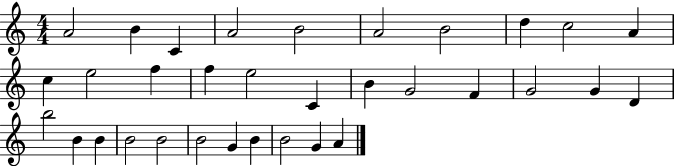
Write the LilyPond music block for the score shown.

{
  \clef treble
  \numericTimeSignature
  \time 4/4
  \key c \major
  a'2 b'4 c'4 | a'2 b'2 | a'2 b'2 | d''4 c''2 a'4 | \break c''4 e''2 f''4 | f''4 e''2 c'4 | b'4 g'2 f'4 | g'2 g'4 d'4 | \break b''2 b'4 b'4 | b'2 b'2 | b'2 g'4 b'4 | b'2 g'4 a'4 | \break \bar "|."
}